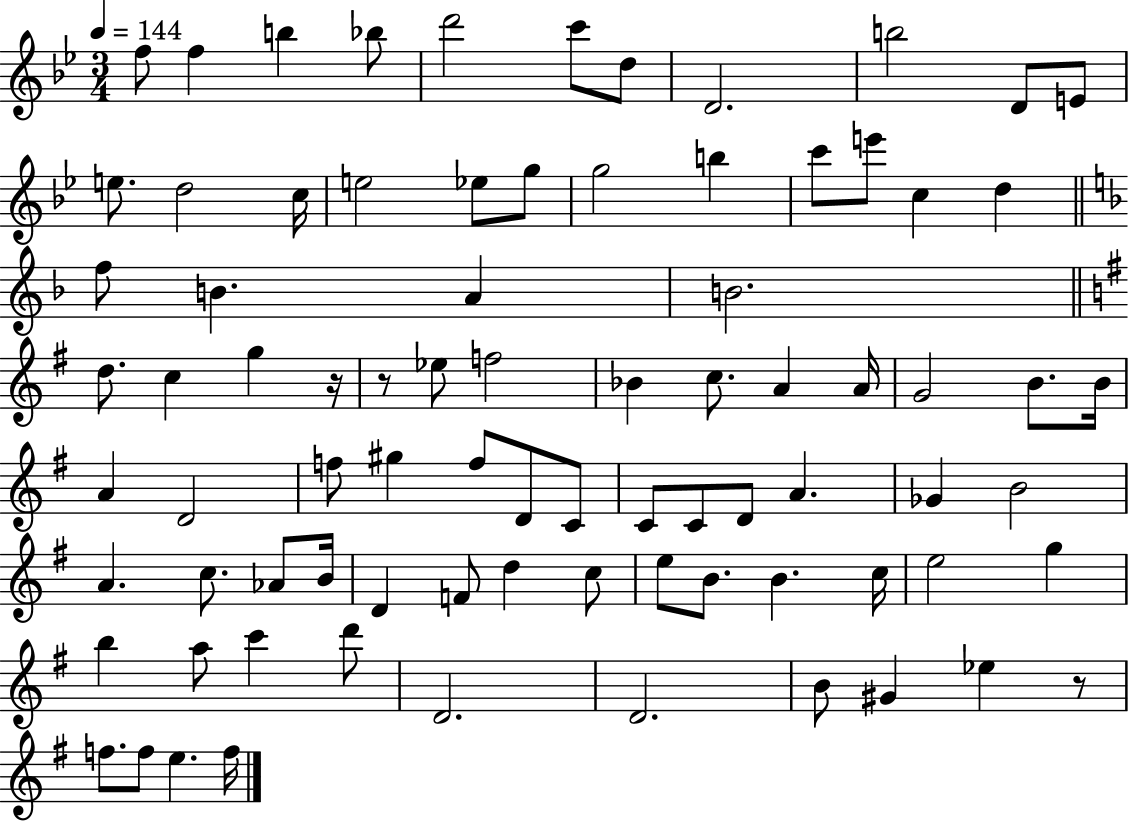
X:1
T:
M:3/4
L:1/8
Q:1/4=144
K:Bb
f f2 =b2 _b | d'4 c' d | D6 | =b4 D =E |
=e3/2 d4 c/2 | =e4 _e g | g4 =b2 | c' =e' c2 d2 ||
K:F
f =B3 A2 | =B6 ||
K:Em
d3/2 c2 g2 z/2 | z _e =f4 | _B2 c3/2 A2 A/2 | G4 B3/2 B/2 |
A2 D4 | =f ^g2 =f D C | C C D A3 | _G2 B4 |
A3 c3/2 _A B/2 | D2 =F d2 c | e B3/2 B3 c/2 | e4 g2 |
b2 a c'2 d' | D6 | D6 | B ^G2 _e2 z |
=f3/2 =f e3 =f/2 |]